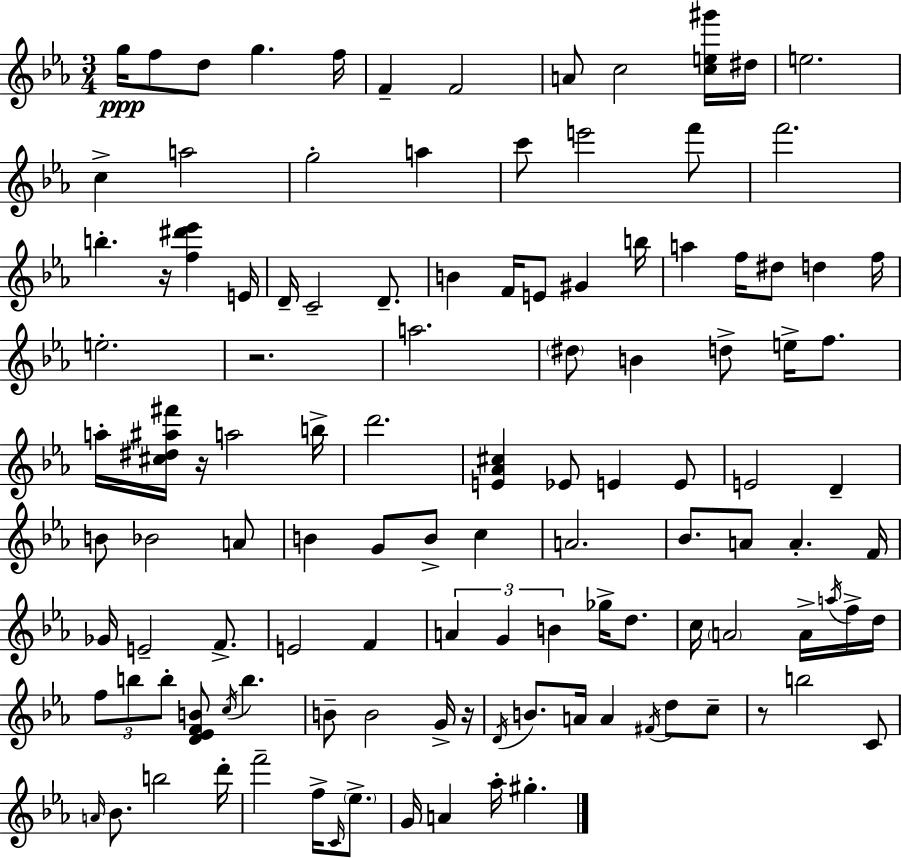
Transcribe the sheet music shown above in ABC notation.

X:1
T:
M:3/4
L:1/8
K:Eb
!ppp!g/2 f d g3 f/2 | !tenuto!F2 F4 | =A c4 [c=e^g']/2 ^d/2 | =e6 |
!accent!c2 =a4 | .g4 =a2 | c' =e'4 f' | f'6 |
.=b3 z/2 [f^d'e']2 =E/2 | !tenuto!D/2 !tenuto!C4 !tenuto!D3/2 | =B2 F/2 =E ^G2 =b/2 | =a2 f/2 ^d =d2 f/2 |
.=e6 | z6 | =a6 | ^d =B2 !accent!=d !accent!=e/2 f3/2 |
.=a/2 [^c^d^a^f']/2 z/2 =a4 !accent!=b/2 | d'6 | [=EA^c]2 _E =E2 =E | =E4 !tenuto!D2 |
=B _B4 =A | =B2 G !accent!=B c2 | =A6 | B3/2 =A .=A3 F/2 |
_G/2 !tenuto!=E4 !accent!F3/2 | =E4 F2 | (3=A2 G2 =B2 !accent!_g/2 d3/2 | c/2 =A4 !accent!=A/2 {/=a/2} !accent!f/2 d/2 |
(3f =b .=b [DEF=B] {/c/2} =b3 | !tenuto!=B =B4 !accent!G/2 z/2 | {/D/2} =B3/2 =A/2 =A2 {/^F/2} d !tenuto!c | z =b4 C |
{=A/2} B3/2 =b4 .d'/2 | !tenuto!f'4 !accent!f/2 {C/2} !accent!e3/2 | G/2 =A2 ._a/2 .^g3 |]